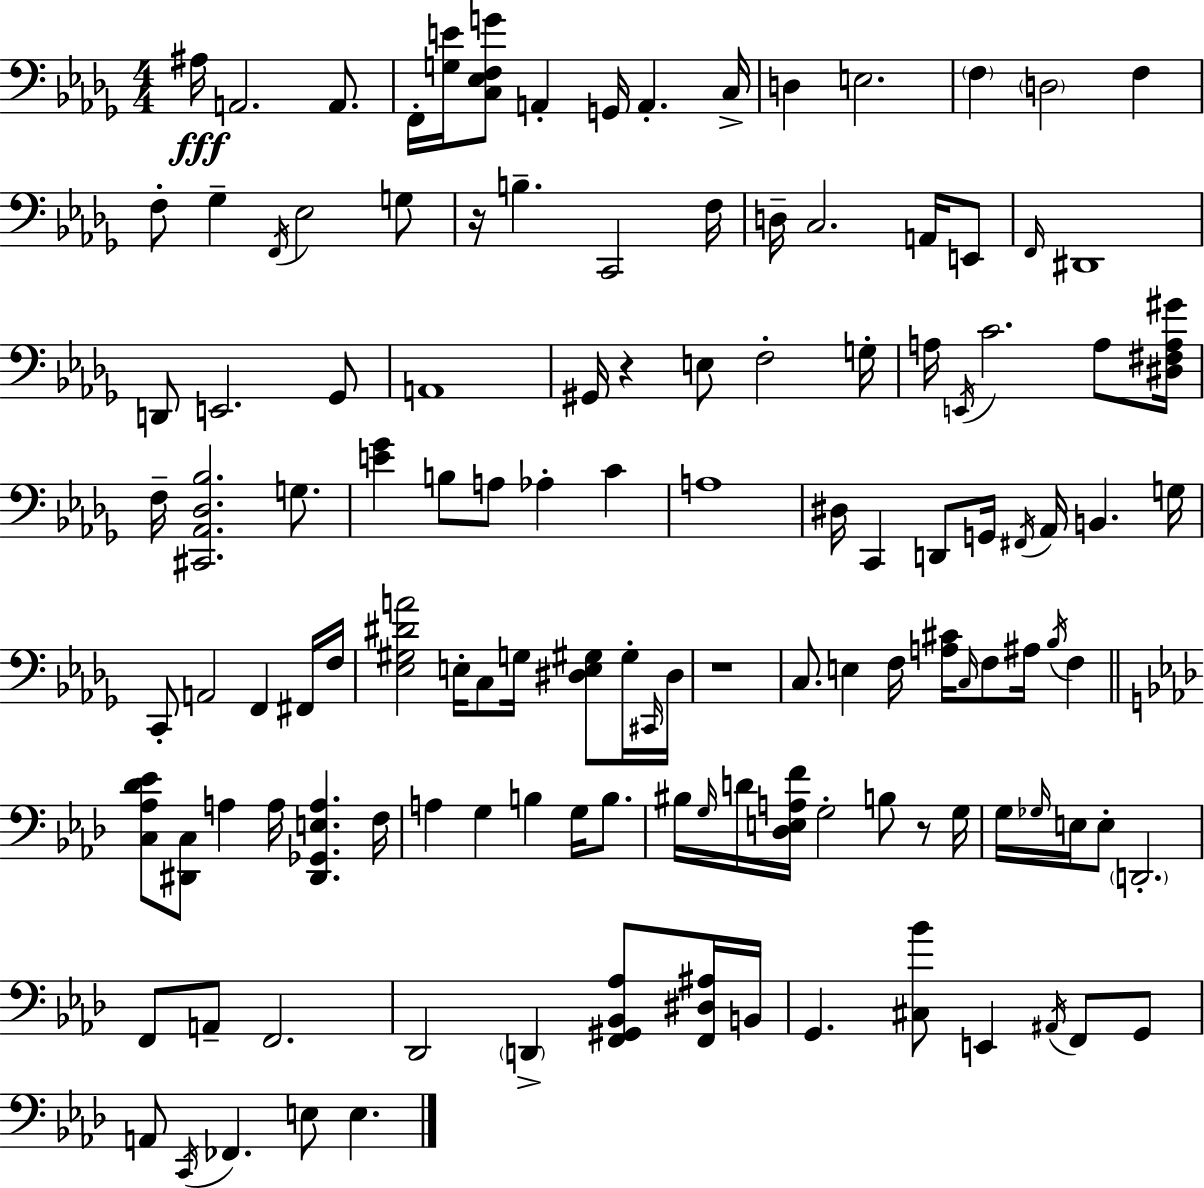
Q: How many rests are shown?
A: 4